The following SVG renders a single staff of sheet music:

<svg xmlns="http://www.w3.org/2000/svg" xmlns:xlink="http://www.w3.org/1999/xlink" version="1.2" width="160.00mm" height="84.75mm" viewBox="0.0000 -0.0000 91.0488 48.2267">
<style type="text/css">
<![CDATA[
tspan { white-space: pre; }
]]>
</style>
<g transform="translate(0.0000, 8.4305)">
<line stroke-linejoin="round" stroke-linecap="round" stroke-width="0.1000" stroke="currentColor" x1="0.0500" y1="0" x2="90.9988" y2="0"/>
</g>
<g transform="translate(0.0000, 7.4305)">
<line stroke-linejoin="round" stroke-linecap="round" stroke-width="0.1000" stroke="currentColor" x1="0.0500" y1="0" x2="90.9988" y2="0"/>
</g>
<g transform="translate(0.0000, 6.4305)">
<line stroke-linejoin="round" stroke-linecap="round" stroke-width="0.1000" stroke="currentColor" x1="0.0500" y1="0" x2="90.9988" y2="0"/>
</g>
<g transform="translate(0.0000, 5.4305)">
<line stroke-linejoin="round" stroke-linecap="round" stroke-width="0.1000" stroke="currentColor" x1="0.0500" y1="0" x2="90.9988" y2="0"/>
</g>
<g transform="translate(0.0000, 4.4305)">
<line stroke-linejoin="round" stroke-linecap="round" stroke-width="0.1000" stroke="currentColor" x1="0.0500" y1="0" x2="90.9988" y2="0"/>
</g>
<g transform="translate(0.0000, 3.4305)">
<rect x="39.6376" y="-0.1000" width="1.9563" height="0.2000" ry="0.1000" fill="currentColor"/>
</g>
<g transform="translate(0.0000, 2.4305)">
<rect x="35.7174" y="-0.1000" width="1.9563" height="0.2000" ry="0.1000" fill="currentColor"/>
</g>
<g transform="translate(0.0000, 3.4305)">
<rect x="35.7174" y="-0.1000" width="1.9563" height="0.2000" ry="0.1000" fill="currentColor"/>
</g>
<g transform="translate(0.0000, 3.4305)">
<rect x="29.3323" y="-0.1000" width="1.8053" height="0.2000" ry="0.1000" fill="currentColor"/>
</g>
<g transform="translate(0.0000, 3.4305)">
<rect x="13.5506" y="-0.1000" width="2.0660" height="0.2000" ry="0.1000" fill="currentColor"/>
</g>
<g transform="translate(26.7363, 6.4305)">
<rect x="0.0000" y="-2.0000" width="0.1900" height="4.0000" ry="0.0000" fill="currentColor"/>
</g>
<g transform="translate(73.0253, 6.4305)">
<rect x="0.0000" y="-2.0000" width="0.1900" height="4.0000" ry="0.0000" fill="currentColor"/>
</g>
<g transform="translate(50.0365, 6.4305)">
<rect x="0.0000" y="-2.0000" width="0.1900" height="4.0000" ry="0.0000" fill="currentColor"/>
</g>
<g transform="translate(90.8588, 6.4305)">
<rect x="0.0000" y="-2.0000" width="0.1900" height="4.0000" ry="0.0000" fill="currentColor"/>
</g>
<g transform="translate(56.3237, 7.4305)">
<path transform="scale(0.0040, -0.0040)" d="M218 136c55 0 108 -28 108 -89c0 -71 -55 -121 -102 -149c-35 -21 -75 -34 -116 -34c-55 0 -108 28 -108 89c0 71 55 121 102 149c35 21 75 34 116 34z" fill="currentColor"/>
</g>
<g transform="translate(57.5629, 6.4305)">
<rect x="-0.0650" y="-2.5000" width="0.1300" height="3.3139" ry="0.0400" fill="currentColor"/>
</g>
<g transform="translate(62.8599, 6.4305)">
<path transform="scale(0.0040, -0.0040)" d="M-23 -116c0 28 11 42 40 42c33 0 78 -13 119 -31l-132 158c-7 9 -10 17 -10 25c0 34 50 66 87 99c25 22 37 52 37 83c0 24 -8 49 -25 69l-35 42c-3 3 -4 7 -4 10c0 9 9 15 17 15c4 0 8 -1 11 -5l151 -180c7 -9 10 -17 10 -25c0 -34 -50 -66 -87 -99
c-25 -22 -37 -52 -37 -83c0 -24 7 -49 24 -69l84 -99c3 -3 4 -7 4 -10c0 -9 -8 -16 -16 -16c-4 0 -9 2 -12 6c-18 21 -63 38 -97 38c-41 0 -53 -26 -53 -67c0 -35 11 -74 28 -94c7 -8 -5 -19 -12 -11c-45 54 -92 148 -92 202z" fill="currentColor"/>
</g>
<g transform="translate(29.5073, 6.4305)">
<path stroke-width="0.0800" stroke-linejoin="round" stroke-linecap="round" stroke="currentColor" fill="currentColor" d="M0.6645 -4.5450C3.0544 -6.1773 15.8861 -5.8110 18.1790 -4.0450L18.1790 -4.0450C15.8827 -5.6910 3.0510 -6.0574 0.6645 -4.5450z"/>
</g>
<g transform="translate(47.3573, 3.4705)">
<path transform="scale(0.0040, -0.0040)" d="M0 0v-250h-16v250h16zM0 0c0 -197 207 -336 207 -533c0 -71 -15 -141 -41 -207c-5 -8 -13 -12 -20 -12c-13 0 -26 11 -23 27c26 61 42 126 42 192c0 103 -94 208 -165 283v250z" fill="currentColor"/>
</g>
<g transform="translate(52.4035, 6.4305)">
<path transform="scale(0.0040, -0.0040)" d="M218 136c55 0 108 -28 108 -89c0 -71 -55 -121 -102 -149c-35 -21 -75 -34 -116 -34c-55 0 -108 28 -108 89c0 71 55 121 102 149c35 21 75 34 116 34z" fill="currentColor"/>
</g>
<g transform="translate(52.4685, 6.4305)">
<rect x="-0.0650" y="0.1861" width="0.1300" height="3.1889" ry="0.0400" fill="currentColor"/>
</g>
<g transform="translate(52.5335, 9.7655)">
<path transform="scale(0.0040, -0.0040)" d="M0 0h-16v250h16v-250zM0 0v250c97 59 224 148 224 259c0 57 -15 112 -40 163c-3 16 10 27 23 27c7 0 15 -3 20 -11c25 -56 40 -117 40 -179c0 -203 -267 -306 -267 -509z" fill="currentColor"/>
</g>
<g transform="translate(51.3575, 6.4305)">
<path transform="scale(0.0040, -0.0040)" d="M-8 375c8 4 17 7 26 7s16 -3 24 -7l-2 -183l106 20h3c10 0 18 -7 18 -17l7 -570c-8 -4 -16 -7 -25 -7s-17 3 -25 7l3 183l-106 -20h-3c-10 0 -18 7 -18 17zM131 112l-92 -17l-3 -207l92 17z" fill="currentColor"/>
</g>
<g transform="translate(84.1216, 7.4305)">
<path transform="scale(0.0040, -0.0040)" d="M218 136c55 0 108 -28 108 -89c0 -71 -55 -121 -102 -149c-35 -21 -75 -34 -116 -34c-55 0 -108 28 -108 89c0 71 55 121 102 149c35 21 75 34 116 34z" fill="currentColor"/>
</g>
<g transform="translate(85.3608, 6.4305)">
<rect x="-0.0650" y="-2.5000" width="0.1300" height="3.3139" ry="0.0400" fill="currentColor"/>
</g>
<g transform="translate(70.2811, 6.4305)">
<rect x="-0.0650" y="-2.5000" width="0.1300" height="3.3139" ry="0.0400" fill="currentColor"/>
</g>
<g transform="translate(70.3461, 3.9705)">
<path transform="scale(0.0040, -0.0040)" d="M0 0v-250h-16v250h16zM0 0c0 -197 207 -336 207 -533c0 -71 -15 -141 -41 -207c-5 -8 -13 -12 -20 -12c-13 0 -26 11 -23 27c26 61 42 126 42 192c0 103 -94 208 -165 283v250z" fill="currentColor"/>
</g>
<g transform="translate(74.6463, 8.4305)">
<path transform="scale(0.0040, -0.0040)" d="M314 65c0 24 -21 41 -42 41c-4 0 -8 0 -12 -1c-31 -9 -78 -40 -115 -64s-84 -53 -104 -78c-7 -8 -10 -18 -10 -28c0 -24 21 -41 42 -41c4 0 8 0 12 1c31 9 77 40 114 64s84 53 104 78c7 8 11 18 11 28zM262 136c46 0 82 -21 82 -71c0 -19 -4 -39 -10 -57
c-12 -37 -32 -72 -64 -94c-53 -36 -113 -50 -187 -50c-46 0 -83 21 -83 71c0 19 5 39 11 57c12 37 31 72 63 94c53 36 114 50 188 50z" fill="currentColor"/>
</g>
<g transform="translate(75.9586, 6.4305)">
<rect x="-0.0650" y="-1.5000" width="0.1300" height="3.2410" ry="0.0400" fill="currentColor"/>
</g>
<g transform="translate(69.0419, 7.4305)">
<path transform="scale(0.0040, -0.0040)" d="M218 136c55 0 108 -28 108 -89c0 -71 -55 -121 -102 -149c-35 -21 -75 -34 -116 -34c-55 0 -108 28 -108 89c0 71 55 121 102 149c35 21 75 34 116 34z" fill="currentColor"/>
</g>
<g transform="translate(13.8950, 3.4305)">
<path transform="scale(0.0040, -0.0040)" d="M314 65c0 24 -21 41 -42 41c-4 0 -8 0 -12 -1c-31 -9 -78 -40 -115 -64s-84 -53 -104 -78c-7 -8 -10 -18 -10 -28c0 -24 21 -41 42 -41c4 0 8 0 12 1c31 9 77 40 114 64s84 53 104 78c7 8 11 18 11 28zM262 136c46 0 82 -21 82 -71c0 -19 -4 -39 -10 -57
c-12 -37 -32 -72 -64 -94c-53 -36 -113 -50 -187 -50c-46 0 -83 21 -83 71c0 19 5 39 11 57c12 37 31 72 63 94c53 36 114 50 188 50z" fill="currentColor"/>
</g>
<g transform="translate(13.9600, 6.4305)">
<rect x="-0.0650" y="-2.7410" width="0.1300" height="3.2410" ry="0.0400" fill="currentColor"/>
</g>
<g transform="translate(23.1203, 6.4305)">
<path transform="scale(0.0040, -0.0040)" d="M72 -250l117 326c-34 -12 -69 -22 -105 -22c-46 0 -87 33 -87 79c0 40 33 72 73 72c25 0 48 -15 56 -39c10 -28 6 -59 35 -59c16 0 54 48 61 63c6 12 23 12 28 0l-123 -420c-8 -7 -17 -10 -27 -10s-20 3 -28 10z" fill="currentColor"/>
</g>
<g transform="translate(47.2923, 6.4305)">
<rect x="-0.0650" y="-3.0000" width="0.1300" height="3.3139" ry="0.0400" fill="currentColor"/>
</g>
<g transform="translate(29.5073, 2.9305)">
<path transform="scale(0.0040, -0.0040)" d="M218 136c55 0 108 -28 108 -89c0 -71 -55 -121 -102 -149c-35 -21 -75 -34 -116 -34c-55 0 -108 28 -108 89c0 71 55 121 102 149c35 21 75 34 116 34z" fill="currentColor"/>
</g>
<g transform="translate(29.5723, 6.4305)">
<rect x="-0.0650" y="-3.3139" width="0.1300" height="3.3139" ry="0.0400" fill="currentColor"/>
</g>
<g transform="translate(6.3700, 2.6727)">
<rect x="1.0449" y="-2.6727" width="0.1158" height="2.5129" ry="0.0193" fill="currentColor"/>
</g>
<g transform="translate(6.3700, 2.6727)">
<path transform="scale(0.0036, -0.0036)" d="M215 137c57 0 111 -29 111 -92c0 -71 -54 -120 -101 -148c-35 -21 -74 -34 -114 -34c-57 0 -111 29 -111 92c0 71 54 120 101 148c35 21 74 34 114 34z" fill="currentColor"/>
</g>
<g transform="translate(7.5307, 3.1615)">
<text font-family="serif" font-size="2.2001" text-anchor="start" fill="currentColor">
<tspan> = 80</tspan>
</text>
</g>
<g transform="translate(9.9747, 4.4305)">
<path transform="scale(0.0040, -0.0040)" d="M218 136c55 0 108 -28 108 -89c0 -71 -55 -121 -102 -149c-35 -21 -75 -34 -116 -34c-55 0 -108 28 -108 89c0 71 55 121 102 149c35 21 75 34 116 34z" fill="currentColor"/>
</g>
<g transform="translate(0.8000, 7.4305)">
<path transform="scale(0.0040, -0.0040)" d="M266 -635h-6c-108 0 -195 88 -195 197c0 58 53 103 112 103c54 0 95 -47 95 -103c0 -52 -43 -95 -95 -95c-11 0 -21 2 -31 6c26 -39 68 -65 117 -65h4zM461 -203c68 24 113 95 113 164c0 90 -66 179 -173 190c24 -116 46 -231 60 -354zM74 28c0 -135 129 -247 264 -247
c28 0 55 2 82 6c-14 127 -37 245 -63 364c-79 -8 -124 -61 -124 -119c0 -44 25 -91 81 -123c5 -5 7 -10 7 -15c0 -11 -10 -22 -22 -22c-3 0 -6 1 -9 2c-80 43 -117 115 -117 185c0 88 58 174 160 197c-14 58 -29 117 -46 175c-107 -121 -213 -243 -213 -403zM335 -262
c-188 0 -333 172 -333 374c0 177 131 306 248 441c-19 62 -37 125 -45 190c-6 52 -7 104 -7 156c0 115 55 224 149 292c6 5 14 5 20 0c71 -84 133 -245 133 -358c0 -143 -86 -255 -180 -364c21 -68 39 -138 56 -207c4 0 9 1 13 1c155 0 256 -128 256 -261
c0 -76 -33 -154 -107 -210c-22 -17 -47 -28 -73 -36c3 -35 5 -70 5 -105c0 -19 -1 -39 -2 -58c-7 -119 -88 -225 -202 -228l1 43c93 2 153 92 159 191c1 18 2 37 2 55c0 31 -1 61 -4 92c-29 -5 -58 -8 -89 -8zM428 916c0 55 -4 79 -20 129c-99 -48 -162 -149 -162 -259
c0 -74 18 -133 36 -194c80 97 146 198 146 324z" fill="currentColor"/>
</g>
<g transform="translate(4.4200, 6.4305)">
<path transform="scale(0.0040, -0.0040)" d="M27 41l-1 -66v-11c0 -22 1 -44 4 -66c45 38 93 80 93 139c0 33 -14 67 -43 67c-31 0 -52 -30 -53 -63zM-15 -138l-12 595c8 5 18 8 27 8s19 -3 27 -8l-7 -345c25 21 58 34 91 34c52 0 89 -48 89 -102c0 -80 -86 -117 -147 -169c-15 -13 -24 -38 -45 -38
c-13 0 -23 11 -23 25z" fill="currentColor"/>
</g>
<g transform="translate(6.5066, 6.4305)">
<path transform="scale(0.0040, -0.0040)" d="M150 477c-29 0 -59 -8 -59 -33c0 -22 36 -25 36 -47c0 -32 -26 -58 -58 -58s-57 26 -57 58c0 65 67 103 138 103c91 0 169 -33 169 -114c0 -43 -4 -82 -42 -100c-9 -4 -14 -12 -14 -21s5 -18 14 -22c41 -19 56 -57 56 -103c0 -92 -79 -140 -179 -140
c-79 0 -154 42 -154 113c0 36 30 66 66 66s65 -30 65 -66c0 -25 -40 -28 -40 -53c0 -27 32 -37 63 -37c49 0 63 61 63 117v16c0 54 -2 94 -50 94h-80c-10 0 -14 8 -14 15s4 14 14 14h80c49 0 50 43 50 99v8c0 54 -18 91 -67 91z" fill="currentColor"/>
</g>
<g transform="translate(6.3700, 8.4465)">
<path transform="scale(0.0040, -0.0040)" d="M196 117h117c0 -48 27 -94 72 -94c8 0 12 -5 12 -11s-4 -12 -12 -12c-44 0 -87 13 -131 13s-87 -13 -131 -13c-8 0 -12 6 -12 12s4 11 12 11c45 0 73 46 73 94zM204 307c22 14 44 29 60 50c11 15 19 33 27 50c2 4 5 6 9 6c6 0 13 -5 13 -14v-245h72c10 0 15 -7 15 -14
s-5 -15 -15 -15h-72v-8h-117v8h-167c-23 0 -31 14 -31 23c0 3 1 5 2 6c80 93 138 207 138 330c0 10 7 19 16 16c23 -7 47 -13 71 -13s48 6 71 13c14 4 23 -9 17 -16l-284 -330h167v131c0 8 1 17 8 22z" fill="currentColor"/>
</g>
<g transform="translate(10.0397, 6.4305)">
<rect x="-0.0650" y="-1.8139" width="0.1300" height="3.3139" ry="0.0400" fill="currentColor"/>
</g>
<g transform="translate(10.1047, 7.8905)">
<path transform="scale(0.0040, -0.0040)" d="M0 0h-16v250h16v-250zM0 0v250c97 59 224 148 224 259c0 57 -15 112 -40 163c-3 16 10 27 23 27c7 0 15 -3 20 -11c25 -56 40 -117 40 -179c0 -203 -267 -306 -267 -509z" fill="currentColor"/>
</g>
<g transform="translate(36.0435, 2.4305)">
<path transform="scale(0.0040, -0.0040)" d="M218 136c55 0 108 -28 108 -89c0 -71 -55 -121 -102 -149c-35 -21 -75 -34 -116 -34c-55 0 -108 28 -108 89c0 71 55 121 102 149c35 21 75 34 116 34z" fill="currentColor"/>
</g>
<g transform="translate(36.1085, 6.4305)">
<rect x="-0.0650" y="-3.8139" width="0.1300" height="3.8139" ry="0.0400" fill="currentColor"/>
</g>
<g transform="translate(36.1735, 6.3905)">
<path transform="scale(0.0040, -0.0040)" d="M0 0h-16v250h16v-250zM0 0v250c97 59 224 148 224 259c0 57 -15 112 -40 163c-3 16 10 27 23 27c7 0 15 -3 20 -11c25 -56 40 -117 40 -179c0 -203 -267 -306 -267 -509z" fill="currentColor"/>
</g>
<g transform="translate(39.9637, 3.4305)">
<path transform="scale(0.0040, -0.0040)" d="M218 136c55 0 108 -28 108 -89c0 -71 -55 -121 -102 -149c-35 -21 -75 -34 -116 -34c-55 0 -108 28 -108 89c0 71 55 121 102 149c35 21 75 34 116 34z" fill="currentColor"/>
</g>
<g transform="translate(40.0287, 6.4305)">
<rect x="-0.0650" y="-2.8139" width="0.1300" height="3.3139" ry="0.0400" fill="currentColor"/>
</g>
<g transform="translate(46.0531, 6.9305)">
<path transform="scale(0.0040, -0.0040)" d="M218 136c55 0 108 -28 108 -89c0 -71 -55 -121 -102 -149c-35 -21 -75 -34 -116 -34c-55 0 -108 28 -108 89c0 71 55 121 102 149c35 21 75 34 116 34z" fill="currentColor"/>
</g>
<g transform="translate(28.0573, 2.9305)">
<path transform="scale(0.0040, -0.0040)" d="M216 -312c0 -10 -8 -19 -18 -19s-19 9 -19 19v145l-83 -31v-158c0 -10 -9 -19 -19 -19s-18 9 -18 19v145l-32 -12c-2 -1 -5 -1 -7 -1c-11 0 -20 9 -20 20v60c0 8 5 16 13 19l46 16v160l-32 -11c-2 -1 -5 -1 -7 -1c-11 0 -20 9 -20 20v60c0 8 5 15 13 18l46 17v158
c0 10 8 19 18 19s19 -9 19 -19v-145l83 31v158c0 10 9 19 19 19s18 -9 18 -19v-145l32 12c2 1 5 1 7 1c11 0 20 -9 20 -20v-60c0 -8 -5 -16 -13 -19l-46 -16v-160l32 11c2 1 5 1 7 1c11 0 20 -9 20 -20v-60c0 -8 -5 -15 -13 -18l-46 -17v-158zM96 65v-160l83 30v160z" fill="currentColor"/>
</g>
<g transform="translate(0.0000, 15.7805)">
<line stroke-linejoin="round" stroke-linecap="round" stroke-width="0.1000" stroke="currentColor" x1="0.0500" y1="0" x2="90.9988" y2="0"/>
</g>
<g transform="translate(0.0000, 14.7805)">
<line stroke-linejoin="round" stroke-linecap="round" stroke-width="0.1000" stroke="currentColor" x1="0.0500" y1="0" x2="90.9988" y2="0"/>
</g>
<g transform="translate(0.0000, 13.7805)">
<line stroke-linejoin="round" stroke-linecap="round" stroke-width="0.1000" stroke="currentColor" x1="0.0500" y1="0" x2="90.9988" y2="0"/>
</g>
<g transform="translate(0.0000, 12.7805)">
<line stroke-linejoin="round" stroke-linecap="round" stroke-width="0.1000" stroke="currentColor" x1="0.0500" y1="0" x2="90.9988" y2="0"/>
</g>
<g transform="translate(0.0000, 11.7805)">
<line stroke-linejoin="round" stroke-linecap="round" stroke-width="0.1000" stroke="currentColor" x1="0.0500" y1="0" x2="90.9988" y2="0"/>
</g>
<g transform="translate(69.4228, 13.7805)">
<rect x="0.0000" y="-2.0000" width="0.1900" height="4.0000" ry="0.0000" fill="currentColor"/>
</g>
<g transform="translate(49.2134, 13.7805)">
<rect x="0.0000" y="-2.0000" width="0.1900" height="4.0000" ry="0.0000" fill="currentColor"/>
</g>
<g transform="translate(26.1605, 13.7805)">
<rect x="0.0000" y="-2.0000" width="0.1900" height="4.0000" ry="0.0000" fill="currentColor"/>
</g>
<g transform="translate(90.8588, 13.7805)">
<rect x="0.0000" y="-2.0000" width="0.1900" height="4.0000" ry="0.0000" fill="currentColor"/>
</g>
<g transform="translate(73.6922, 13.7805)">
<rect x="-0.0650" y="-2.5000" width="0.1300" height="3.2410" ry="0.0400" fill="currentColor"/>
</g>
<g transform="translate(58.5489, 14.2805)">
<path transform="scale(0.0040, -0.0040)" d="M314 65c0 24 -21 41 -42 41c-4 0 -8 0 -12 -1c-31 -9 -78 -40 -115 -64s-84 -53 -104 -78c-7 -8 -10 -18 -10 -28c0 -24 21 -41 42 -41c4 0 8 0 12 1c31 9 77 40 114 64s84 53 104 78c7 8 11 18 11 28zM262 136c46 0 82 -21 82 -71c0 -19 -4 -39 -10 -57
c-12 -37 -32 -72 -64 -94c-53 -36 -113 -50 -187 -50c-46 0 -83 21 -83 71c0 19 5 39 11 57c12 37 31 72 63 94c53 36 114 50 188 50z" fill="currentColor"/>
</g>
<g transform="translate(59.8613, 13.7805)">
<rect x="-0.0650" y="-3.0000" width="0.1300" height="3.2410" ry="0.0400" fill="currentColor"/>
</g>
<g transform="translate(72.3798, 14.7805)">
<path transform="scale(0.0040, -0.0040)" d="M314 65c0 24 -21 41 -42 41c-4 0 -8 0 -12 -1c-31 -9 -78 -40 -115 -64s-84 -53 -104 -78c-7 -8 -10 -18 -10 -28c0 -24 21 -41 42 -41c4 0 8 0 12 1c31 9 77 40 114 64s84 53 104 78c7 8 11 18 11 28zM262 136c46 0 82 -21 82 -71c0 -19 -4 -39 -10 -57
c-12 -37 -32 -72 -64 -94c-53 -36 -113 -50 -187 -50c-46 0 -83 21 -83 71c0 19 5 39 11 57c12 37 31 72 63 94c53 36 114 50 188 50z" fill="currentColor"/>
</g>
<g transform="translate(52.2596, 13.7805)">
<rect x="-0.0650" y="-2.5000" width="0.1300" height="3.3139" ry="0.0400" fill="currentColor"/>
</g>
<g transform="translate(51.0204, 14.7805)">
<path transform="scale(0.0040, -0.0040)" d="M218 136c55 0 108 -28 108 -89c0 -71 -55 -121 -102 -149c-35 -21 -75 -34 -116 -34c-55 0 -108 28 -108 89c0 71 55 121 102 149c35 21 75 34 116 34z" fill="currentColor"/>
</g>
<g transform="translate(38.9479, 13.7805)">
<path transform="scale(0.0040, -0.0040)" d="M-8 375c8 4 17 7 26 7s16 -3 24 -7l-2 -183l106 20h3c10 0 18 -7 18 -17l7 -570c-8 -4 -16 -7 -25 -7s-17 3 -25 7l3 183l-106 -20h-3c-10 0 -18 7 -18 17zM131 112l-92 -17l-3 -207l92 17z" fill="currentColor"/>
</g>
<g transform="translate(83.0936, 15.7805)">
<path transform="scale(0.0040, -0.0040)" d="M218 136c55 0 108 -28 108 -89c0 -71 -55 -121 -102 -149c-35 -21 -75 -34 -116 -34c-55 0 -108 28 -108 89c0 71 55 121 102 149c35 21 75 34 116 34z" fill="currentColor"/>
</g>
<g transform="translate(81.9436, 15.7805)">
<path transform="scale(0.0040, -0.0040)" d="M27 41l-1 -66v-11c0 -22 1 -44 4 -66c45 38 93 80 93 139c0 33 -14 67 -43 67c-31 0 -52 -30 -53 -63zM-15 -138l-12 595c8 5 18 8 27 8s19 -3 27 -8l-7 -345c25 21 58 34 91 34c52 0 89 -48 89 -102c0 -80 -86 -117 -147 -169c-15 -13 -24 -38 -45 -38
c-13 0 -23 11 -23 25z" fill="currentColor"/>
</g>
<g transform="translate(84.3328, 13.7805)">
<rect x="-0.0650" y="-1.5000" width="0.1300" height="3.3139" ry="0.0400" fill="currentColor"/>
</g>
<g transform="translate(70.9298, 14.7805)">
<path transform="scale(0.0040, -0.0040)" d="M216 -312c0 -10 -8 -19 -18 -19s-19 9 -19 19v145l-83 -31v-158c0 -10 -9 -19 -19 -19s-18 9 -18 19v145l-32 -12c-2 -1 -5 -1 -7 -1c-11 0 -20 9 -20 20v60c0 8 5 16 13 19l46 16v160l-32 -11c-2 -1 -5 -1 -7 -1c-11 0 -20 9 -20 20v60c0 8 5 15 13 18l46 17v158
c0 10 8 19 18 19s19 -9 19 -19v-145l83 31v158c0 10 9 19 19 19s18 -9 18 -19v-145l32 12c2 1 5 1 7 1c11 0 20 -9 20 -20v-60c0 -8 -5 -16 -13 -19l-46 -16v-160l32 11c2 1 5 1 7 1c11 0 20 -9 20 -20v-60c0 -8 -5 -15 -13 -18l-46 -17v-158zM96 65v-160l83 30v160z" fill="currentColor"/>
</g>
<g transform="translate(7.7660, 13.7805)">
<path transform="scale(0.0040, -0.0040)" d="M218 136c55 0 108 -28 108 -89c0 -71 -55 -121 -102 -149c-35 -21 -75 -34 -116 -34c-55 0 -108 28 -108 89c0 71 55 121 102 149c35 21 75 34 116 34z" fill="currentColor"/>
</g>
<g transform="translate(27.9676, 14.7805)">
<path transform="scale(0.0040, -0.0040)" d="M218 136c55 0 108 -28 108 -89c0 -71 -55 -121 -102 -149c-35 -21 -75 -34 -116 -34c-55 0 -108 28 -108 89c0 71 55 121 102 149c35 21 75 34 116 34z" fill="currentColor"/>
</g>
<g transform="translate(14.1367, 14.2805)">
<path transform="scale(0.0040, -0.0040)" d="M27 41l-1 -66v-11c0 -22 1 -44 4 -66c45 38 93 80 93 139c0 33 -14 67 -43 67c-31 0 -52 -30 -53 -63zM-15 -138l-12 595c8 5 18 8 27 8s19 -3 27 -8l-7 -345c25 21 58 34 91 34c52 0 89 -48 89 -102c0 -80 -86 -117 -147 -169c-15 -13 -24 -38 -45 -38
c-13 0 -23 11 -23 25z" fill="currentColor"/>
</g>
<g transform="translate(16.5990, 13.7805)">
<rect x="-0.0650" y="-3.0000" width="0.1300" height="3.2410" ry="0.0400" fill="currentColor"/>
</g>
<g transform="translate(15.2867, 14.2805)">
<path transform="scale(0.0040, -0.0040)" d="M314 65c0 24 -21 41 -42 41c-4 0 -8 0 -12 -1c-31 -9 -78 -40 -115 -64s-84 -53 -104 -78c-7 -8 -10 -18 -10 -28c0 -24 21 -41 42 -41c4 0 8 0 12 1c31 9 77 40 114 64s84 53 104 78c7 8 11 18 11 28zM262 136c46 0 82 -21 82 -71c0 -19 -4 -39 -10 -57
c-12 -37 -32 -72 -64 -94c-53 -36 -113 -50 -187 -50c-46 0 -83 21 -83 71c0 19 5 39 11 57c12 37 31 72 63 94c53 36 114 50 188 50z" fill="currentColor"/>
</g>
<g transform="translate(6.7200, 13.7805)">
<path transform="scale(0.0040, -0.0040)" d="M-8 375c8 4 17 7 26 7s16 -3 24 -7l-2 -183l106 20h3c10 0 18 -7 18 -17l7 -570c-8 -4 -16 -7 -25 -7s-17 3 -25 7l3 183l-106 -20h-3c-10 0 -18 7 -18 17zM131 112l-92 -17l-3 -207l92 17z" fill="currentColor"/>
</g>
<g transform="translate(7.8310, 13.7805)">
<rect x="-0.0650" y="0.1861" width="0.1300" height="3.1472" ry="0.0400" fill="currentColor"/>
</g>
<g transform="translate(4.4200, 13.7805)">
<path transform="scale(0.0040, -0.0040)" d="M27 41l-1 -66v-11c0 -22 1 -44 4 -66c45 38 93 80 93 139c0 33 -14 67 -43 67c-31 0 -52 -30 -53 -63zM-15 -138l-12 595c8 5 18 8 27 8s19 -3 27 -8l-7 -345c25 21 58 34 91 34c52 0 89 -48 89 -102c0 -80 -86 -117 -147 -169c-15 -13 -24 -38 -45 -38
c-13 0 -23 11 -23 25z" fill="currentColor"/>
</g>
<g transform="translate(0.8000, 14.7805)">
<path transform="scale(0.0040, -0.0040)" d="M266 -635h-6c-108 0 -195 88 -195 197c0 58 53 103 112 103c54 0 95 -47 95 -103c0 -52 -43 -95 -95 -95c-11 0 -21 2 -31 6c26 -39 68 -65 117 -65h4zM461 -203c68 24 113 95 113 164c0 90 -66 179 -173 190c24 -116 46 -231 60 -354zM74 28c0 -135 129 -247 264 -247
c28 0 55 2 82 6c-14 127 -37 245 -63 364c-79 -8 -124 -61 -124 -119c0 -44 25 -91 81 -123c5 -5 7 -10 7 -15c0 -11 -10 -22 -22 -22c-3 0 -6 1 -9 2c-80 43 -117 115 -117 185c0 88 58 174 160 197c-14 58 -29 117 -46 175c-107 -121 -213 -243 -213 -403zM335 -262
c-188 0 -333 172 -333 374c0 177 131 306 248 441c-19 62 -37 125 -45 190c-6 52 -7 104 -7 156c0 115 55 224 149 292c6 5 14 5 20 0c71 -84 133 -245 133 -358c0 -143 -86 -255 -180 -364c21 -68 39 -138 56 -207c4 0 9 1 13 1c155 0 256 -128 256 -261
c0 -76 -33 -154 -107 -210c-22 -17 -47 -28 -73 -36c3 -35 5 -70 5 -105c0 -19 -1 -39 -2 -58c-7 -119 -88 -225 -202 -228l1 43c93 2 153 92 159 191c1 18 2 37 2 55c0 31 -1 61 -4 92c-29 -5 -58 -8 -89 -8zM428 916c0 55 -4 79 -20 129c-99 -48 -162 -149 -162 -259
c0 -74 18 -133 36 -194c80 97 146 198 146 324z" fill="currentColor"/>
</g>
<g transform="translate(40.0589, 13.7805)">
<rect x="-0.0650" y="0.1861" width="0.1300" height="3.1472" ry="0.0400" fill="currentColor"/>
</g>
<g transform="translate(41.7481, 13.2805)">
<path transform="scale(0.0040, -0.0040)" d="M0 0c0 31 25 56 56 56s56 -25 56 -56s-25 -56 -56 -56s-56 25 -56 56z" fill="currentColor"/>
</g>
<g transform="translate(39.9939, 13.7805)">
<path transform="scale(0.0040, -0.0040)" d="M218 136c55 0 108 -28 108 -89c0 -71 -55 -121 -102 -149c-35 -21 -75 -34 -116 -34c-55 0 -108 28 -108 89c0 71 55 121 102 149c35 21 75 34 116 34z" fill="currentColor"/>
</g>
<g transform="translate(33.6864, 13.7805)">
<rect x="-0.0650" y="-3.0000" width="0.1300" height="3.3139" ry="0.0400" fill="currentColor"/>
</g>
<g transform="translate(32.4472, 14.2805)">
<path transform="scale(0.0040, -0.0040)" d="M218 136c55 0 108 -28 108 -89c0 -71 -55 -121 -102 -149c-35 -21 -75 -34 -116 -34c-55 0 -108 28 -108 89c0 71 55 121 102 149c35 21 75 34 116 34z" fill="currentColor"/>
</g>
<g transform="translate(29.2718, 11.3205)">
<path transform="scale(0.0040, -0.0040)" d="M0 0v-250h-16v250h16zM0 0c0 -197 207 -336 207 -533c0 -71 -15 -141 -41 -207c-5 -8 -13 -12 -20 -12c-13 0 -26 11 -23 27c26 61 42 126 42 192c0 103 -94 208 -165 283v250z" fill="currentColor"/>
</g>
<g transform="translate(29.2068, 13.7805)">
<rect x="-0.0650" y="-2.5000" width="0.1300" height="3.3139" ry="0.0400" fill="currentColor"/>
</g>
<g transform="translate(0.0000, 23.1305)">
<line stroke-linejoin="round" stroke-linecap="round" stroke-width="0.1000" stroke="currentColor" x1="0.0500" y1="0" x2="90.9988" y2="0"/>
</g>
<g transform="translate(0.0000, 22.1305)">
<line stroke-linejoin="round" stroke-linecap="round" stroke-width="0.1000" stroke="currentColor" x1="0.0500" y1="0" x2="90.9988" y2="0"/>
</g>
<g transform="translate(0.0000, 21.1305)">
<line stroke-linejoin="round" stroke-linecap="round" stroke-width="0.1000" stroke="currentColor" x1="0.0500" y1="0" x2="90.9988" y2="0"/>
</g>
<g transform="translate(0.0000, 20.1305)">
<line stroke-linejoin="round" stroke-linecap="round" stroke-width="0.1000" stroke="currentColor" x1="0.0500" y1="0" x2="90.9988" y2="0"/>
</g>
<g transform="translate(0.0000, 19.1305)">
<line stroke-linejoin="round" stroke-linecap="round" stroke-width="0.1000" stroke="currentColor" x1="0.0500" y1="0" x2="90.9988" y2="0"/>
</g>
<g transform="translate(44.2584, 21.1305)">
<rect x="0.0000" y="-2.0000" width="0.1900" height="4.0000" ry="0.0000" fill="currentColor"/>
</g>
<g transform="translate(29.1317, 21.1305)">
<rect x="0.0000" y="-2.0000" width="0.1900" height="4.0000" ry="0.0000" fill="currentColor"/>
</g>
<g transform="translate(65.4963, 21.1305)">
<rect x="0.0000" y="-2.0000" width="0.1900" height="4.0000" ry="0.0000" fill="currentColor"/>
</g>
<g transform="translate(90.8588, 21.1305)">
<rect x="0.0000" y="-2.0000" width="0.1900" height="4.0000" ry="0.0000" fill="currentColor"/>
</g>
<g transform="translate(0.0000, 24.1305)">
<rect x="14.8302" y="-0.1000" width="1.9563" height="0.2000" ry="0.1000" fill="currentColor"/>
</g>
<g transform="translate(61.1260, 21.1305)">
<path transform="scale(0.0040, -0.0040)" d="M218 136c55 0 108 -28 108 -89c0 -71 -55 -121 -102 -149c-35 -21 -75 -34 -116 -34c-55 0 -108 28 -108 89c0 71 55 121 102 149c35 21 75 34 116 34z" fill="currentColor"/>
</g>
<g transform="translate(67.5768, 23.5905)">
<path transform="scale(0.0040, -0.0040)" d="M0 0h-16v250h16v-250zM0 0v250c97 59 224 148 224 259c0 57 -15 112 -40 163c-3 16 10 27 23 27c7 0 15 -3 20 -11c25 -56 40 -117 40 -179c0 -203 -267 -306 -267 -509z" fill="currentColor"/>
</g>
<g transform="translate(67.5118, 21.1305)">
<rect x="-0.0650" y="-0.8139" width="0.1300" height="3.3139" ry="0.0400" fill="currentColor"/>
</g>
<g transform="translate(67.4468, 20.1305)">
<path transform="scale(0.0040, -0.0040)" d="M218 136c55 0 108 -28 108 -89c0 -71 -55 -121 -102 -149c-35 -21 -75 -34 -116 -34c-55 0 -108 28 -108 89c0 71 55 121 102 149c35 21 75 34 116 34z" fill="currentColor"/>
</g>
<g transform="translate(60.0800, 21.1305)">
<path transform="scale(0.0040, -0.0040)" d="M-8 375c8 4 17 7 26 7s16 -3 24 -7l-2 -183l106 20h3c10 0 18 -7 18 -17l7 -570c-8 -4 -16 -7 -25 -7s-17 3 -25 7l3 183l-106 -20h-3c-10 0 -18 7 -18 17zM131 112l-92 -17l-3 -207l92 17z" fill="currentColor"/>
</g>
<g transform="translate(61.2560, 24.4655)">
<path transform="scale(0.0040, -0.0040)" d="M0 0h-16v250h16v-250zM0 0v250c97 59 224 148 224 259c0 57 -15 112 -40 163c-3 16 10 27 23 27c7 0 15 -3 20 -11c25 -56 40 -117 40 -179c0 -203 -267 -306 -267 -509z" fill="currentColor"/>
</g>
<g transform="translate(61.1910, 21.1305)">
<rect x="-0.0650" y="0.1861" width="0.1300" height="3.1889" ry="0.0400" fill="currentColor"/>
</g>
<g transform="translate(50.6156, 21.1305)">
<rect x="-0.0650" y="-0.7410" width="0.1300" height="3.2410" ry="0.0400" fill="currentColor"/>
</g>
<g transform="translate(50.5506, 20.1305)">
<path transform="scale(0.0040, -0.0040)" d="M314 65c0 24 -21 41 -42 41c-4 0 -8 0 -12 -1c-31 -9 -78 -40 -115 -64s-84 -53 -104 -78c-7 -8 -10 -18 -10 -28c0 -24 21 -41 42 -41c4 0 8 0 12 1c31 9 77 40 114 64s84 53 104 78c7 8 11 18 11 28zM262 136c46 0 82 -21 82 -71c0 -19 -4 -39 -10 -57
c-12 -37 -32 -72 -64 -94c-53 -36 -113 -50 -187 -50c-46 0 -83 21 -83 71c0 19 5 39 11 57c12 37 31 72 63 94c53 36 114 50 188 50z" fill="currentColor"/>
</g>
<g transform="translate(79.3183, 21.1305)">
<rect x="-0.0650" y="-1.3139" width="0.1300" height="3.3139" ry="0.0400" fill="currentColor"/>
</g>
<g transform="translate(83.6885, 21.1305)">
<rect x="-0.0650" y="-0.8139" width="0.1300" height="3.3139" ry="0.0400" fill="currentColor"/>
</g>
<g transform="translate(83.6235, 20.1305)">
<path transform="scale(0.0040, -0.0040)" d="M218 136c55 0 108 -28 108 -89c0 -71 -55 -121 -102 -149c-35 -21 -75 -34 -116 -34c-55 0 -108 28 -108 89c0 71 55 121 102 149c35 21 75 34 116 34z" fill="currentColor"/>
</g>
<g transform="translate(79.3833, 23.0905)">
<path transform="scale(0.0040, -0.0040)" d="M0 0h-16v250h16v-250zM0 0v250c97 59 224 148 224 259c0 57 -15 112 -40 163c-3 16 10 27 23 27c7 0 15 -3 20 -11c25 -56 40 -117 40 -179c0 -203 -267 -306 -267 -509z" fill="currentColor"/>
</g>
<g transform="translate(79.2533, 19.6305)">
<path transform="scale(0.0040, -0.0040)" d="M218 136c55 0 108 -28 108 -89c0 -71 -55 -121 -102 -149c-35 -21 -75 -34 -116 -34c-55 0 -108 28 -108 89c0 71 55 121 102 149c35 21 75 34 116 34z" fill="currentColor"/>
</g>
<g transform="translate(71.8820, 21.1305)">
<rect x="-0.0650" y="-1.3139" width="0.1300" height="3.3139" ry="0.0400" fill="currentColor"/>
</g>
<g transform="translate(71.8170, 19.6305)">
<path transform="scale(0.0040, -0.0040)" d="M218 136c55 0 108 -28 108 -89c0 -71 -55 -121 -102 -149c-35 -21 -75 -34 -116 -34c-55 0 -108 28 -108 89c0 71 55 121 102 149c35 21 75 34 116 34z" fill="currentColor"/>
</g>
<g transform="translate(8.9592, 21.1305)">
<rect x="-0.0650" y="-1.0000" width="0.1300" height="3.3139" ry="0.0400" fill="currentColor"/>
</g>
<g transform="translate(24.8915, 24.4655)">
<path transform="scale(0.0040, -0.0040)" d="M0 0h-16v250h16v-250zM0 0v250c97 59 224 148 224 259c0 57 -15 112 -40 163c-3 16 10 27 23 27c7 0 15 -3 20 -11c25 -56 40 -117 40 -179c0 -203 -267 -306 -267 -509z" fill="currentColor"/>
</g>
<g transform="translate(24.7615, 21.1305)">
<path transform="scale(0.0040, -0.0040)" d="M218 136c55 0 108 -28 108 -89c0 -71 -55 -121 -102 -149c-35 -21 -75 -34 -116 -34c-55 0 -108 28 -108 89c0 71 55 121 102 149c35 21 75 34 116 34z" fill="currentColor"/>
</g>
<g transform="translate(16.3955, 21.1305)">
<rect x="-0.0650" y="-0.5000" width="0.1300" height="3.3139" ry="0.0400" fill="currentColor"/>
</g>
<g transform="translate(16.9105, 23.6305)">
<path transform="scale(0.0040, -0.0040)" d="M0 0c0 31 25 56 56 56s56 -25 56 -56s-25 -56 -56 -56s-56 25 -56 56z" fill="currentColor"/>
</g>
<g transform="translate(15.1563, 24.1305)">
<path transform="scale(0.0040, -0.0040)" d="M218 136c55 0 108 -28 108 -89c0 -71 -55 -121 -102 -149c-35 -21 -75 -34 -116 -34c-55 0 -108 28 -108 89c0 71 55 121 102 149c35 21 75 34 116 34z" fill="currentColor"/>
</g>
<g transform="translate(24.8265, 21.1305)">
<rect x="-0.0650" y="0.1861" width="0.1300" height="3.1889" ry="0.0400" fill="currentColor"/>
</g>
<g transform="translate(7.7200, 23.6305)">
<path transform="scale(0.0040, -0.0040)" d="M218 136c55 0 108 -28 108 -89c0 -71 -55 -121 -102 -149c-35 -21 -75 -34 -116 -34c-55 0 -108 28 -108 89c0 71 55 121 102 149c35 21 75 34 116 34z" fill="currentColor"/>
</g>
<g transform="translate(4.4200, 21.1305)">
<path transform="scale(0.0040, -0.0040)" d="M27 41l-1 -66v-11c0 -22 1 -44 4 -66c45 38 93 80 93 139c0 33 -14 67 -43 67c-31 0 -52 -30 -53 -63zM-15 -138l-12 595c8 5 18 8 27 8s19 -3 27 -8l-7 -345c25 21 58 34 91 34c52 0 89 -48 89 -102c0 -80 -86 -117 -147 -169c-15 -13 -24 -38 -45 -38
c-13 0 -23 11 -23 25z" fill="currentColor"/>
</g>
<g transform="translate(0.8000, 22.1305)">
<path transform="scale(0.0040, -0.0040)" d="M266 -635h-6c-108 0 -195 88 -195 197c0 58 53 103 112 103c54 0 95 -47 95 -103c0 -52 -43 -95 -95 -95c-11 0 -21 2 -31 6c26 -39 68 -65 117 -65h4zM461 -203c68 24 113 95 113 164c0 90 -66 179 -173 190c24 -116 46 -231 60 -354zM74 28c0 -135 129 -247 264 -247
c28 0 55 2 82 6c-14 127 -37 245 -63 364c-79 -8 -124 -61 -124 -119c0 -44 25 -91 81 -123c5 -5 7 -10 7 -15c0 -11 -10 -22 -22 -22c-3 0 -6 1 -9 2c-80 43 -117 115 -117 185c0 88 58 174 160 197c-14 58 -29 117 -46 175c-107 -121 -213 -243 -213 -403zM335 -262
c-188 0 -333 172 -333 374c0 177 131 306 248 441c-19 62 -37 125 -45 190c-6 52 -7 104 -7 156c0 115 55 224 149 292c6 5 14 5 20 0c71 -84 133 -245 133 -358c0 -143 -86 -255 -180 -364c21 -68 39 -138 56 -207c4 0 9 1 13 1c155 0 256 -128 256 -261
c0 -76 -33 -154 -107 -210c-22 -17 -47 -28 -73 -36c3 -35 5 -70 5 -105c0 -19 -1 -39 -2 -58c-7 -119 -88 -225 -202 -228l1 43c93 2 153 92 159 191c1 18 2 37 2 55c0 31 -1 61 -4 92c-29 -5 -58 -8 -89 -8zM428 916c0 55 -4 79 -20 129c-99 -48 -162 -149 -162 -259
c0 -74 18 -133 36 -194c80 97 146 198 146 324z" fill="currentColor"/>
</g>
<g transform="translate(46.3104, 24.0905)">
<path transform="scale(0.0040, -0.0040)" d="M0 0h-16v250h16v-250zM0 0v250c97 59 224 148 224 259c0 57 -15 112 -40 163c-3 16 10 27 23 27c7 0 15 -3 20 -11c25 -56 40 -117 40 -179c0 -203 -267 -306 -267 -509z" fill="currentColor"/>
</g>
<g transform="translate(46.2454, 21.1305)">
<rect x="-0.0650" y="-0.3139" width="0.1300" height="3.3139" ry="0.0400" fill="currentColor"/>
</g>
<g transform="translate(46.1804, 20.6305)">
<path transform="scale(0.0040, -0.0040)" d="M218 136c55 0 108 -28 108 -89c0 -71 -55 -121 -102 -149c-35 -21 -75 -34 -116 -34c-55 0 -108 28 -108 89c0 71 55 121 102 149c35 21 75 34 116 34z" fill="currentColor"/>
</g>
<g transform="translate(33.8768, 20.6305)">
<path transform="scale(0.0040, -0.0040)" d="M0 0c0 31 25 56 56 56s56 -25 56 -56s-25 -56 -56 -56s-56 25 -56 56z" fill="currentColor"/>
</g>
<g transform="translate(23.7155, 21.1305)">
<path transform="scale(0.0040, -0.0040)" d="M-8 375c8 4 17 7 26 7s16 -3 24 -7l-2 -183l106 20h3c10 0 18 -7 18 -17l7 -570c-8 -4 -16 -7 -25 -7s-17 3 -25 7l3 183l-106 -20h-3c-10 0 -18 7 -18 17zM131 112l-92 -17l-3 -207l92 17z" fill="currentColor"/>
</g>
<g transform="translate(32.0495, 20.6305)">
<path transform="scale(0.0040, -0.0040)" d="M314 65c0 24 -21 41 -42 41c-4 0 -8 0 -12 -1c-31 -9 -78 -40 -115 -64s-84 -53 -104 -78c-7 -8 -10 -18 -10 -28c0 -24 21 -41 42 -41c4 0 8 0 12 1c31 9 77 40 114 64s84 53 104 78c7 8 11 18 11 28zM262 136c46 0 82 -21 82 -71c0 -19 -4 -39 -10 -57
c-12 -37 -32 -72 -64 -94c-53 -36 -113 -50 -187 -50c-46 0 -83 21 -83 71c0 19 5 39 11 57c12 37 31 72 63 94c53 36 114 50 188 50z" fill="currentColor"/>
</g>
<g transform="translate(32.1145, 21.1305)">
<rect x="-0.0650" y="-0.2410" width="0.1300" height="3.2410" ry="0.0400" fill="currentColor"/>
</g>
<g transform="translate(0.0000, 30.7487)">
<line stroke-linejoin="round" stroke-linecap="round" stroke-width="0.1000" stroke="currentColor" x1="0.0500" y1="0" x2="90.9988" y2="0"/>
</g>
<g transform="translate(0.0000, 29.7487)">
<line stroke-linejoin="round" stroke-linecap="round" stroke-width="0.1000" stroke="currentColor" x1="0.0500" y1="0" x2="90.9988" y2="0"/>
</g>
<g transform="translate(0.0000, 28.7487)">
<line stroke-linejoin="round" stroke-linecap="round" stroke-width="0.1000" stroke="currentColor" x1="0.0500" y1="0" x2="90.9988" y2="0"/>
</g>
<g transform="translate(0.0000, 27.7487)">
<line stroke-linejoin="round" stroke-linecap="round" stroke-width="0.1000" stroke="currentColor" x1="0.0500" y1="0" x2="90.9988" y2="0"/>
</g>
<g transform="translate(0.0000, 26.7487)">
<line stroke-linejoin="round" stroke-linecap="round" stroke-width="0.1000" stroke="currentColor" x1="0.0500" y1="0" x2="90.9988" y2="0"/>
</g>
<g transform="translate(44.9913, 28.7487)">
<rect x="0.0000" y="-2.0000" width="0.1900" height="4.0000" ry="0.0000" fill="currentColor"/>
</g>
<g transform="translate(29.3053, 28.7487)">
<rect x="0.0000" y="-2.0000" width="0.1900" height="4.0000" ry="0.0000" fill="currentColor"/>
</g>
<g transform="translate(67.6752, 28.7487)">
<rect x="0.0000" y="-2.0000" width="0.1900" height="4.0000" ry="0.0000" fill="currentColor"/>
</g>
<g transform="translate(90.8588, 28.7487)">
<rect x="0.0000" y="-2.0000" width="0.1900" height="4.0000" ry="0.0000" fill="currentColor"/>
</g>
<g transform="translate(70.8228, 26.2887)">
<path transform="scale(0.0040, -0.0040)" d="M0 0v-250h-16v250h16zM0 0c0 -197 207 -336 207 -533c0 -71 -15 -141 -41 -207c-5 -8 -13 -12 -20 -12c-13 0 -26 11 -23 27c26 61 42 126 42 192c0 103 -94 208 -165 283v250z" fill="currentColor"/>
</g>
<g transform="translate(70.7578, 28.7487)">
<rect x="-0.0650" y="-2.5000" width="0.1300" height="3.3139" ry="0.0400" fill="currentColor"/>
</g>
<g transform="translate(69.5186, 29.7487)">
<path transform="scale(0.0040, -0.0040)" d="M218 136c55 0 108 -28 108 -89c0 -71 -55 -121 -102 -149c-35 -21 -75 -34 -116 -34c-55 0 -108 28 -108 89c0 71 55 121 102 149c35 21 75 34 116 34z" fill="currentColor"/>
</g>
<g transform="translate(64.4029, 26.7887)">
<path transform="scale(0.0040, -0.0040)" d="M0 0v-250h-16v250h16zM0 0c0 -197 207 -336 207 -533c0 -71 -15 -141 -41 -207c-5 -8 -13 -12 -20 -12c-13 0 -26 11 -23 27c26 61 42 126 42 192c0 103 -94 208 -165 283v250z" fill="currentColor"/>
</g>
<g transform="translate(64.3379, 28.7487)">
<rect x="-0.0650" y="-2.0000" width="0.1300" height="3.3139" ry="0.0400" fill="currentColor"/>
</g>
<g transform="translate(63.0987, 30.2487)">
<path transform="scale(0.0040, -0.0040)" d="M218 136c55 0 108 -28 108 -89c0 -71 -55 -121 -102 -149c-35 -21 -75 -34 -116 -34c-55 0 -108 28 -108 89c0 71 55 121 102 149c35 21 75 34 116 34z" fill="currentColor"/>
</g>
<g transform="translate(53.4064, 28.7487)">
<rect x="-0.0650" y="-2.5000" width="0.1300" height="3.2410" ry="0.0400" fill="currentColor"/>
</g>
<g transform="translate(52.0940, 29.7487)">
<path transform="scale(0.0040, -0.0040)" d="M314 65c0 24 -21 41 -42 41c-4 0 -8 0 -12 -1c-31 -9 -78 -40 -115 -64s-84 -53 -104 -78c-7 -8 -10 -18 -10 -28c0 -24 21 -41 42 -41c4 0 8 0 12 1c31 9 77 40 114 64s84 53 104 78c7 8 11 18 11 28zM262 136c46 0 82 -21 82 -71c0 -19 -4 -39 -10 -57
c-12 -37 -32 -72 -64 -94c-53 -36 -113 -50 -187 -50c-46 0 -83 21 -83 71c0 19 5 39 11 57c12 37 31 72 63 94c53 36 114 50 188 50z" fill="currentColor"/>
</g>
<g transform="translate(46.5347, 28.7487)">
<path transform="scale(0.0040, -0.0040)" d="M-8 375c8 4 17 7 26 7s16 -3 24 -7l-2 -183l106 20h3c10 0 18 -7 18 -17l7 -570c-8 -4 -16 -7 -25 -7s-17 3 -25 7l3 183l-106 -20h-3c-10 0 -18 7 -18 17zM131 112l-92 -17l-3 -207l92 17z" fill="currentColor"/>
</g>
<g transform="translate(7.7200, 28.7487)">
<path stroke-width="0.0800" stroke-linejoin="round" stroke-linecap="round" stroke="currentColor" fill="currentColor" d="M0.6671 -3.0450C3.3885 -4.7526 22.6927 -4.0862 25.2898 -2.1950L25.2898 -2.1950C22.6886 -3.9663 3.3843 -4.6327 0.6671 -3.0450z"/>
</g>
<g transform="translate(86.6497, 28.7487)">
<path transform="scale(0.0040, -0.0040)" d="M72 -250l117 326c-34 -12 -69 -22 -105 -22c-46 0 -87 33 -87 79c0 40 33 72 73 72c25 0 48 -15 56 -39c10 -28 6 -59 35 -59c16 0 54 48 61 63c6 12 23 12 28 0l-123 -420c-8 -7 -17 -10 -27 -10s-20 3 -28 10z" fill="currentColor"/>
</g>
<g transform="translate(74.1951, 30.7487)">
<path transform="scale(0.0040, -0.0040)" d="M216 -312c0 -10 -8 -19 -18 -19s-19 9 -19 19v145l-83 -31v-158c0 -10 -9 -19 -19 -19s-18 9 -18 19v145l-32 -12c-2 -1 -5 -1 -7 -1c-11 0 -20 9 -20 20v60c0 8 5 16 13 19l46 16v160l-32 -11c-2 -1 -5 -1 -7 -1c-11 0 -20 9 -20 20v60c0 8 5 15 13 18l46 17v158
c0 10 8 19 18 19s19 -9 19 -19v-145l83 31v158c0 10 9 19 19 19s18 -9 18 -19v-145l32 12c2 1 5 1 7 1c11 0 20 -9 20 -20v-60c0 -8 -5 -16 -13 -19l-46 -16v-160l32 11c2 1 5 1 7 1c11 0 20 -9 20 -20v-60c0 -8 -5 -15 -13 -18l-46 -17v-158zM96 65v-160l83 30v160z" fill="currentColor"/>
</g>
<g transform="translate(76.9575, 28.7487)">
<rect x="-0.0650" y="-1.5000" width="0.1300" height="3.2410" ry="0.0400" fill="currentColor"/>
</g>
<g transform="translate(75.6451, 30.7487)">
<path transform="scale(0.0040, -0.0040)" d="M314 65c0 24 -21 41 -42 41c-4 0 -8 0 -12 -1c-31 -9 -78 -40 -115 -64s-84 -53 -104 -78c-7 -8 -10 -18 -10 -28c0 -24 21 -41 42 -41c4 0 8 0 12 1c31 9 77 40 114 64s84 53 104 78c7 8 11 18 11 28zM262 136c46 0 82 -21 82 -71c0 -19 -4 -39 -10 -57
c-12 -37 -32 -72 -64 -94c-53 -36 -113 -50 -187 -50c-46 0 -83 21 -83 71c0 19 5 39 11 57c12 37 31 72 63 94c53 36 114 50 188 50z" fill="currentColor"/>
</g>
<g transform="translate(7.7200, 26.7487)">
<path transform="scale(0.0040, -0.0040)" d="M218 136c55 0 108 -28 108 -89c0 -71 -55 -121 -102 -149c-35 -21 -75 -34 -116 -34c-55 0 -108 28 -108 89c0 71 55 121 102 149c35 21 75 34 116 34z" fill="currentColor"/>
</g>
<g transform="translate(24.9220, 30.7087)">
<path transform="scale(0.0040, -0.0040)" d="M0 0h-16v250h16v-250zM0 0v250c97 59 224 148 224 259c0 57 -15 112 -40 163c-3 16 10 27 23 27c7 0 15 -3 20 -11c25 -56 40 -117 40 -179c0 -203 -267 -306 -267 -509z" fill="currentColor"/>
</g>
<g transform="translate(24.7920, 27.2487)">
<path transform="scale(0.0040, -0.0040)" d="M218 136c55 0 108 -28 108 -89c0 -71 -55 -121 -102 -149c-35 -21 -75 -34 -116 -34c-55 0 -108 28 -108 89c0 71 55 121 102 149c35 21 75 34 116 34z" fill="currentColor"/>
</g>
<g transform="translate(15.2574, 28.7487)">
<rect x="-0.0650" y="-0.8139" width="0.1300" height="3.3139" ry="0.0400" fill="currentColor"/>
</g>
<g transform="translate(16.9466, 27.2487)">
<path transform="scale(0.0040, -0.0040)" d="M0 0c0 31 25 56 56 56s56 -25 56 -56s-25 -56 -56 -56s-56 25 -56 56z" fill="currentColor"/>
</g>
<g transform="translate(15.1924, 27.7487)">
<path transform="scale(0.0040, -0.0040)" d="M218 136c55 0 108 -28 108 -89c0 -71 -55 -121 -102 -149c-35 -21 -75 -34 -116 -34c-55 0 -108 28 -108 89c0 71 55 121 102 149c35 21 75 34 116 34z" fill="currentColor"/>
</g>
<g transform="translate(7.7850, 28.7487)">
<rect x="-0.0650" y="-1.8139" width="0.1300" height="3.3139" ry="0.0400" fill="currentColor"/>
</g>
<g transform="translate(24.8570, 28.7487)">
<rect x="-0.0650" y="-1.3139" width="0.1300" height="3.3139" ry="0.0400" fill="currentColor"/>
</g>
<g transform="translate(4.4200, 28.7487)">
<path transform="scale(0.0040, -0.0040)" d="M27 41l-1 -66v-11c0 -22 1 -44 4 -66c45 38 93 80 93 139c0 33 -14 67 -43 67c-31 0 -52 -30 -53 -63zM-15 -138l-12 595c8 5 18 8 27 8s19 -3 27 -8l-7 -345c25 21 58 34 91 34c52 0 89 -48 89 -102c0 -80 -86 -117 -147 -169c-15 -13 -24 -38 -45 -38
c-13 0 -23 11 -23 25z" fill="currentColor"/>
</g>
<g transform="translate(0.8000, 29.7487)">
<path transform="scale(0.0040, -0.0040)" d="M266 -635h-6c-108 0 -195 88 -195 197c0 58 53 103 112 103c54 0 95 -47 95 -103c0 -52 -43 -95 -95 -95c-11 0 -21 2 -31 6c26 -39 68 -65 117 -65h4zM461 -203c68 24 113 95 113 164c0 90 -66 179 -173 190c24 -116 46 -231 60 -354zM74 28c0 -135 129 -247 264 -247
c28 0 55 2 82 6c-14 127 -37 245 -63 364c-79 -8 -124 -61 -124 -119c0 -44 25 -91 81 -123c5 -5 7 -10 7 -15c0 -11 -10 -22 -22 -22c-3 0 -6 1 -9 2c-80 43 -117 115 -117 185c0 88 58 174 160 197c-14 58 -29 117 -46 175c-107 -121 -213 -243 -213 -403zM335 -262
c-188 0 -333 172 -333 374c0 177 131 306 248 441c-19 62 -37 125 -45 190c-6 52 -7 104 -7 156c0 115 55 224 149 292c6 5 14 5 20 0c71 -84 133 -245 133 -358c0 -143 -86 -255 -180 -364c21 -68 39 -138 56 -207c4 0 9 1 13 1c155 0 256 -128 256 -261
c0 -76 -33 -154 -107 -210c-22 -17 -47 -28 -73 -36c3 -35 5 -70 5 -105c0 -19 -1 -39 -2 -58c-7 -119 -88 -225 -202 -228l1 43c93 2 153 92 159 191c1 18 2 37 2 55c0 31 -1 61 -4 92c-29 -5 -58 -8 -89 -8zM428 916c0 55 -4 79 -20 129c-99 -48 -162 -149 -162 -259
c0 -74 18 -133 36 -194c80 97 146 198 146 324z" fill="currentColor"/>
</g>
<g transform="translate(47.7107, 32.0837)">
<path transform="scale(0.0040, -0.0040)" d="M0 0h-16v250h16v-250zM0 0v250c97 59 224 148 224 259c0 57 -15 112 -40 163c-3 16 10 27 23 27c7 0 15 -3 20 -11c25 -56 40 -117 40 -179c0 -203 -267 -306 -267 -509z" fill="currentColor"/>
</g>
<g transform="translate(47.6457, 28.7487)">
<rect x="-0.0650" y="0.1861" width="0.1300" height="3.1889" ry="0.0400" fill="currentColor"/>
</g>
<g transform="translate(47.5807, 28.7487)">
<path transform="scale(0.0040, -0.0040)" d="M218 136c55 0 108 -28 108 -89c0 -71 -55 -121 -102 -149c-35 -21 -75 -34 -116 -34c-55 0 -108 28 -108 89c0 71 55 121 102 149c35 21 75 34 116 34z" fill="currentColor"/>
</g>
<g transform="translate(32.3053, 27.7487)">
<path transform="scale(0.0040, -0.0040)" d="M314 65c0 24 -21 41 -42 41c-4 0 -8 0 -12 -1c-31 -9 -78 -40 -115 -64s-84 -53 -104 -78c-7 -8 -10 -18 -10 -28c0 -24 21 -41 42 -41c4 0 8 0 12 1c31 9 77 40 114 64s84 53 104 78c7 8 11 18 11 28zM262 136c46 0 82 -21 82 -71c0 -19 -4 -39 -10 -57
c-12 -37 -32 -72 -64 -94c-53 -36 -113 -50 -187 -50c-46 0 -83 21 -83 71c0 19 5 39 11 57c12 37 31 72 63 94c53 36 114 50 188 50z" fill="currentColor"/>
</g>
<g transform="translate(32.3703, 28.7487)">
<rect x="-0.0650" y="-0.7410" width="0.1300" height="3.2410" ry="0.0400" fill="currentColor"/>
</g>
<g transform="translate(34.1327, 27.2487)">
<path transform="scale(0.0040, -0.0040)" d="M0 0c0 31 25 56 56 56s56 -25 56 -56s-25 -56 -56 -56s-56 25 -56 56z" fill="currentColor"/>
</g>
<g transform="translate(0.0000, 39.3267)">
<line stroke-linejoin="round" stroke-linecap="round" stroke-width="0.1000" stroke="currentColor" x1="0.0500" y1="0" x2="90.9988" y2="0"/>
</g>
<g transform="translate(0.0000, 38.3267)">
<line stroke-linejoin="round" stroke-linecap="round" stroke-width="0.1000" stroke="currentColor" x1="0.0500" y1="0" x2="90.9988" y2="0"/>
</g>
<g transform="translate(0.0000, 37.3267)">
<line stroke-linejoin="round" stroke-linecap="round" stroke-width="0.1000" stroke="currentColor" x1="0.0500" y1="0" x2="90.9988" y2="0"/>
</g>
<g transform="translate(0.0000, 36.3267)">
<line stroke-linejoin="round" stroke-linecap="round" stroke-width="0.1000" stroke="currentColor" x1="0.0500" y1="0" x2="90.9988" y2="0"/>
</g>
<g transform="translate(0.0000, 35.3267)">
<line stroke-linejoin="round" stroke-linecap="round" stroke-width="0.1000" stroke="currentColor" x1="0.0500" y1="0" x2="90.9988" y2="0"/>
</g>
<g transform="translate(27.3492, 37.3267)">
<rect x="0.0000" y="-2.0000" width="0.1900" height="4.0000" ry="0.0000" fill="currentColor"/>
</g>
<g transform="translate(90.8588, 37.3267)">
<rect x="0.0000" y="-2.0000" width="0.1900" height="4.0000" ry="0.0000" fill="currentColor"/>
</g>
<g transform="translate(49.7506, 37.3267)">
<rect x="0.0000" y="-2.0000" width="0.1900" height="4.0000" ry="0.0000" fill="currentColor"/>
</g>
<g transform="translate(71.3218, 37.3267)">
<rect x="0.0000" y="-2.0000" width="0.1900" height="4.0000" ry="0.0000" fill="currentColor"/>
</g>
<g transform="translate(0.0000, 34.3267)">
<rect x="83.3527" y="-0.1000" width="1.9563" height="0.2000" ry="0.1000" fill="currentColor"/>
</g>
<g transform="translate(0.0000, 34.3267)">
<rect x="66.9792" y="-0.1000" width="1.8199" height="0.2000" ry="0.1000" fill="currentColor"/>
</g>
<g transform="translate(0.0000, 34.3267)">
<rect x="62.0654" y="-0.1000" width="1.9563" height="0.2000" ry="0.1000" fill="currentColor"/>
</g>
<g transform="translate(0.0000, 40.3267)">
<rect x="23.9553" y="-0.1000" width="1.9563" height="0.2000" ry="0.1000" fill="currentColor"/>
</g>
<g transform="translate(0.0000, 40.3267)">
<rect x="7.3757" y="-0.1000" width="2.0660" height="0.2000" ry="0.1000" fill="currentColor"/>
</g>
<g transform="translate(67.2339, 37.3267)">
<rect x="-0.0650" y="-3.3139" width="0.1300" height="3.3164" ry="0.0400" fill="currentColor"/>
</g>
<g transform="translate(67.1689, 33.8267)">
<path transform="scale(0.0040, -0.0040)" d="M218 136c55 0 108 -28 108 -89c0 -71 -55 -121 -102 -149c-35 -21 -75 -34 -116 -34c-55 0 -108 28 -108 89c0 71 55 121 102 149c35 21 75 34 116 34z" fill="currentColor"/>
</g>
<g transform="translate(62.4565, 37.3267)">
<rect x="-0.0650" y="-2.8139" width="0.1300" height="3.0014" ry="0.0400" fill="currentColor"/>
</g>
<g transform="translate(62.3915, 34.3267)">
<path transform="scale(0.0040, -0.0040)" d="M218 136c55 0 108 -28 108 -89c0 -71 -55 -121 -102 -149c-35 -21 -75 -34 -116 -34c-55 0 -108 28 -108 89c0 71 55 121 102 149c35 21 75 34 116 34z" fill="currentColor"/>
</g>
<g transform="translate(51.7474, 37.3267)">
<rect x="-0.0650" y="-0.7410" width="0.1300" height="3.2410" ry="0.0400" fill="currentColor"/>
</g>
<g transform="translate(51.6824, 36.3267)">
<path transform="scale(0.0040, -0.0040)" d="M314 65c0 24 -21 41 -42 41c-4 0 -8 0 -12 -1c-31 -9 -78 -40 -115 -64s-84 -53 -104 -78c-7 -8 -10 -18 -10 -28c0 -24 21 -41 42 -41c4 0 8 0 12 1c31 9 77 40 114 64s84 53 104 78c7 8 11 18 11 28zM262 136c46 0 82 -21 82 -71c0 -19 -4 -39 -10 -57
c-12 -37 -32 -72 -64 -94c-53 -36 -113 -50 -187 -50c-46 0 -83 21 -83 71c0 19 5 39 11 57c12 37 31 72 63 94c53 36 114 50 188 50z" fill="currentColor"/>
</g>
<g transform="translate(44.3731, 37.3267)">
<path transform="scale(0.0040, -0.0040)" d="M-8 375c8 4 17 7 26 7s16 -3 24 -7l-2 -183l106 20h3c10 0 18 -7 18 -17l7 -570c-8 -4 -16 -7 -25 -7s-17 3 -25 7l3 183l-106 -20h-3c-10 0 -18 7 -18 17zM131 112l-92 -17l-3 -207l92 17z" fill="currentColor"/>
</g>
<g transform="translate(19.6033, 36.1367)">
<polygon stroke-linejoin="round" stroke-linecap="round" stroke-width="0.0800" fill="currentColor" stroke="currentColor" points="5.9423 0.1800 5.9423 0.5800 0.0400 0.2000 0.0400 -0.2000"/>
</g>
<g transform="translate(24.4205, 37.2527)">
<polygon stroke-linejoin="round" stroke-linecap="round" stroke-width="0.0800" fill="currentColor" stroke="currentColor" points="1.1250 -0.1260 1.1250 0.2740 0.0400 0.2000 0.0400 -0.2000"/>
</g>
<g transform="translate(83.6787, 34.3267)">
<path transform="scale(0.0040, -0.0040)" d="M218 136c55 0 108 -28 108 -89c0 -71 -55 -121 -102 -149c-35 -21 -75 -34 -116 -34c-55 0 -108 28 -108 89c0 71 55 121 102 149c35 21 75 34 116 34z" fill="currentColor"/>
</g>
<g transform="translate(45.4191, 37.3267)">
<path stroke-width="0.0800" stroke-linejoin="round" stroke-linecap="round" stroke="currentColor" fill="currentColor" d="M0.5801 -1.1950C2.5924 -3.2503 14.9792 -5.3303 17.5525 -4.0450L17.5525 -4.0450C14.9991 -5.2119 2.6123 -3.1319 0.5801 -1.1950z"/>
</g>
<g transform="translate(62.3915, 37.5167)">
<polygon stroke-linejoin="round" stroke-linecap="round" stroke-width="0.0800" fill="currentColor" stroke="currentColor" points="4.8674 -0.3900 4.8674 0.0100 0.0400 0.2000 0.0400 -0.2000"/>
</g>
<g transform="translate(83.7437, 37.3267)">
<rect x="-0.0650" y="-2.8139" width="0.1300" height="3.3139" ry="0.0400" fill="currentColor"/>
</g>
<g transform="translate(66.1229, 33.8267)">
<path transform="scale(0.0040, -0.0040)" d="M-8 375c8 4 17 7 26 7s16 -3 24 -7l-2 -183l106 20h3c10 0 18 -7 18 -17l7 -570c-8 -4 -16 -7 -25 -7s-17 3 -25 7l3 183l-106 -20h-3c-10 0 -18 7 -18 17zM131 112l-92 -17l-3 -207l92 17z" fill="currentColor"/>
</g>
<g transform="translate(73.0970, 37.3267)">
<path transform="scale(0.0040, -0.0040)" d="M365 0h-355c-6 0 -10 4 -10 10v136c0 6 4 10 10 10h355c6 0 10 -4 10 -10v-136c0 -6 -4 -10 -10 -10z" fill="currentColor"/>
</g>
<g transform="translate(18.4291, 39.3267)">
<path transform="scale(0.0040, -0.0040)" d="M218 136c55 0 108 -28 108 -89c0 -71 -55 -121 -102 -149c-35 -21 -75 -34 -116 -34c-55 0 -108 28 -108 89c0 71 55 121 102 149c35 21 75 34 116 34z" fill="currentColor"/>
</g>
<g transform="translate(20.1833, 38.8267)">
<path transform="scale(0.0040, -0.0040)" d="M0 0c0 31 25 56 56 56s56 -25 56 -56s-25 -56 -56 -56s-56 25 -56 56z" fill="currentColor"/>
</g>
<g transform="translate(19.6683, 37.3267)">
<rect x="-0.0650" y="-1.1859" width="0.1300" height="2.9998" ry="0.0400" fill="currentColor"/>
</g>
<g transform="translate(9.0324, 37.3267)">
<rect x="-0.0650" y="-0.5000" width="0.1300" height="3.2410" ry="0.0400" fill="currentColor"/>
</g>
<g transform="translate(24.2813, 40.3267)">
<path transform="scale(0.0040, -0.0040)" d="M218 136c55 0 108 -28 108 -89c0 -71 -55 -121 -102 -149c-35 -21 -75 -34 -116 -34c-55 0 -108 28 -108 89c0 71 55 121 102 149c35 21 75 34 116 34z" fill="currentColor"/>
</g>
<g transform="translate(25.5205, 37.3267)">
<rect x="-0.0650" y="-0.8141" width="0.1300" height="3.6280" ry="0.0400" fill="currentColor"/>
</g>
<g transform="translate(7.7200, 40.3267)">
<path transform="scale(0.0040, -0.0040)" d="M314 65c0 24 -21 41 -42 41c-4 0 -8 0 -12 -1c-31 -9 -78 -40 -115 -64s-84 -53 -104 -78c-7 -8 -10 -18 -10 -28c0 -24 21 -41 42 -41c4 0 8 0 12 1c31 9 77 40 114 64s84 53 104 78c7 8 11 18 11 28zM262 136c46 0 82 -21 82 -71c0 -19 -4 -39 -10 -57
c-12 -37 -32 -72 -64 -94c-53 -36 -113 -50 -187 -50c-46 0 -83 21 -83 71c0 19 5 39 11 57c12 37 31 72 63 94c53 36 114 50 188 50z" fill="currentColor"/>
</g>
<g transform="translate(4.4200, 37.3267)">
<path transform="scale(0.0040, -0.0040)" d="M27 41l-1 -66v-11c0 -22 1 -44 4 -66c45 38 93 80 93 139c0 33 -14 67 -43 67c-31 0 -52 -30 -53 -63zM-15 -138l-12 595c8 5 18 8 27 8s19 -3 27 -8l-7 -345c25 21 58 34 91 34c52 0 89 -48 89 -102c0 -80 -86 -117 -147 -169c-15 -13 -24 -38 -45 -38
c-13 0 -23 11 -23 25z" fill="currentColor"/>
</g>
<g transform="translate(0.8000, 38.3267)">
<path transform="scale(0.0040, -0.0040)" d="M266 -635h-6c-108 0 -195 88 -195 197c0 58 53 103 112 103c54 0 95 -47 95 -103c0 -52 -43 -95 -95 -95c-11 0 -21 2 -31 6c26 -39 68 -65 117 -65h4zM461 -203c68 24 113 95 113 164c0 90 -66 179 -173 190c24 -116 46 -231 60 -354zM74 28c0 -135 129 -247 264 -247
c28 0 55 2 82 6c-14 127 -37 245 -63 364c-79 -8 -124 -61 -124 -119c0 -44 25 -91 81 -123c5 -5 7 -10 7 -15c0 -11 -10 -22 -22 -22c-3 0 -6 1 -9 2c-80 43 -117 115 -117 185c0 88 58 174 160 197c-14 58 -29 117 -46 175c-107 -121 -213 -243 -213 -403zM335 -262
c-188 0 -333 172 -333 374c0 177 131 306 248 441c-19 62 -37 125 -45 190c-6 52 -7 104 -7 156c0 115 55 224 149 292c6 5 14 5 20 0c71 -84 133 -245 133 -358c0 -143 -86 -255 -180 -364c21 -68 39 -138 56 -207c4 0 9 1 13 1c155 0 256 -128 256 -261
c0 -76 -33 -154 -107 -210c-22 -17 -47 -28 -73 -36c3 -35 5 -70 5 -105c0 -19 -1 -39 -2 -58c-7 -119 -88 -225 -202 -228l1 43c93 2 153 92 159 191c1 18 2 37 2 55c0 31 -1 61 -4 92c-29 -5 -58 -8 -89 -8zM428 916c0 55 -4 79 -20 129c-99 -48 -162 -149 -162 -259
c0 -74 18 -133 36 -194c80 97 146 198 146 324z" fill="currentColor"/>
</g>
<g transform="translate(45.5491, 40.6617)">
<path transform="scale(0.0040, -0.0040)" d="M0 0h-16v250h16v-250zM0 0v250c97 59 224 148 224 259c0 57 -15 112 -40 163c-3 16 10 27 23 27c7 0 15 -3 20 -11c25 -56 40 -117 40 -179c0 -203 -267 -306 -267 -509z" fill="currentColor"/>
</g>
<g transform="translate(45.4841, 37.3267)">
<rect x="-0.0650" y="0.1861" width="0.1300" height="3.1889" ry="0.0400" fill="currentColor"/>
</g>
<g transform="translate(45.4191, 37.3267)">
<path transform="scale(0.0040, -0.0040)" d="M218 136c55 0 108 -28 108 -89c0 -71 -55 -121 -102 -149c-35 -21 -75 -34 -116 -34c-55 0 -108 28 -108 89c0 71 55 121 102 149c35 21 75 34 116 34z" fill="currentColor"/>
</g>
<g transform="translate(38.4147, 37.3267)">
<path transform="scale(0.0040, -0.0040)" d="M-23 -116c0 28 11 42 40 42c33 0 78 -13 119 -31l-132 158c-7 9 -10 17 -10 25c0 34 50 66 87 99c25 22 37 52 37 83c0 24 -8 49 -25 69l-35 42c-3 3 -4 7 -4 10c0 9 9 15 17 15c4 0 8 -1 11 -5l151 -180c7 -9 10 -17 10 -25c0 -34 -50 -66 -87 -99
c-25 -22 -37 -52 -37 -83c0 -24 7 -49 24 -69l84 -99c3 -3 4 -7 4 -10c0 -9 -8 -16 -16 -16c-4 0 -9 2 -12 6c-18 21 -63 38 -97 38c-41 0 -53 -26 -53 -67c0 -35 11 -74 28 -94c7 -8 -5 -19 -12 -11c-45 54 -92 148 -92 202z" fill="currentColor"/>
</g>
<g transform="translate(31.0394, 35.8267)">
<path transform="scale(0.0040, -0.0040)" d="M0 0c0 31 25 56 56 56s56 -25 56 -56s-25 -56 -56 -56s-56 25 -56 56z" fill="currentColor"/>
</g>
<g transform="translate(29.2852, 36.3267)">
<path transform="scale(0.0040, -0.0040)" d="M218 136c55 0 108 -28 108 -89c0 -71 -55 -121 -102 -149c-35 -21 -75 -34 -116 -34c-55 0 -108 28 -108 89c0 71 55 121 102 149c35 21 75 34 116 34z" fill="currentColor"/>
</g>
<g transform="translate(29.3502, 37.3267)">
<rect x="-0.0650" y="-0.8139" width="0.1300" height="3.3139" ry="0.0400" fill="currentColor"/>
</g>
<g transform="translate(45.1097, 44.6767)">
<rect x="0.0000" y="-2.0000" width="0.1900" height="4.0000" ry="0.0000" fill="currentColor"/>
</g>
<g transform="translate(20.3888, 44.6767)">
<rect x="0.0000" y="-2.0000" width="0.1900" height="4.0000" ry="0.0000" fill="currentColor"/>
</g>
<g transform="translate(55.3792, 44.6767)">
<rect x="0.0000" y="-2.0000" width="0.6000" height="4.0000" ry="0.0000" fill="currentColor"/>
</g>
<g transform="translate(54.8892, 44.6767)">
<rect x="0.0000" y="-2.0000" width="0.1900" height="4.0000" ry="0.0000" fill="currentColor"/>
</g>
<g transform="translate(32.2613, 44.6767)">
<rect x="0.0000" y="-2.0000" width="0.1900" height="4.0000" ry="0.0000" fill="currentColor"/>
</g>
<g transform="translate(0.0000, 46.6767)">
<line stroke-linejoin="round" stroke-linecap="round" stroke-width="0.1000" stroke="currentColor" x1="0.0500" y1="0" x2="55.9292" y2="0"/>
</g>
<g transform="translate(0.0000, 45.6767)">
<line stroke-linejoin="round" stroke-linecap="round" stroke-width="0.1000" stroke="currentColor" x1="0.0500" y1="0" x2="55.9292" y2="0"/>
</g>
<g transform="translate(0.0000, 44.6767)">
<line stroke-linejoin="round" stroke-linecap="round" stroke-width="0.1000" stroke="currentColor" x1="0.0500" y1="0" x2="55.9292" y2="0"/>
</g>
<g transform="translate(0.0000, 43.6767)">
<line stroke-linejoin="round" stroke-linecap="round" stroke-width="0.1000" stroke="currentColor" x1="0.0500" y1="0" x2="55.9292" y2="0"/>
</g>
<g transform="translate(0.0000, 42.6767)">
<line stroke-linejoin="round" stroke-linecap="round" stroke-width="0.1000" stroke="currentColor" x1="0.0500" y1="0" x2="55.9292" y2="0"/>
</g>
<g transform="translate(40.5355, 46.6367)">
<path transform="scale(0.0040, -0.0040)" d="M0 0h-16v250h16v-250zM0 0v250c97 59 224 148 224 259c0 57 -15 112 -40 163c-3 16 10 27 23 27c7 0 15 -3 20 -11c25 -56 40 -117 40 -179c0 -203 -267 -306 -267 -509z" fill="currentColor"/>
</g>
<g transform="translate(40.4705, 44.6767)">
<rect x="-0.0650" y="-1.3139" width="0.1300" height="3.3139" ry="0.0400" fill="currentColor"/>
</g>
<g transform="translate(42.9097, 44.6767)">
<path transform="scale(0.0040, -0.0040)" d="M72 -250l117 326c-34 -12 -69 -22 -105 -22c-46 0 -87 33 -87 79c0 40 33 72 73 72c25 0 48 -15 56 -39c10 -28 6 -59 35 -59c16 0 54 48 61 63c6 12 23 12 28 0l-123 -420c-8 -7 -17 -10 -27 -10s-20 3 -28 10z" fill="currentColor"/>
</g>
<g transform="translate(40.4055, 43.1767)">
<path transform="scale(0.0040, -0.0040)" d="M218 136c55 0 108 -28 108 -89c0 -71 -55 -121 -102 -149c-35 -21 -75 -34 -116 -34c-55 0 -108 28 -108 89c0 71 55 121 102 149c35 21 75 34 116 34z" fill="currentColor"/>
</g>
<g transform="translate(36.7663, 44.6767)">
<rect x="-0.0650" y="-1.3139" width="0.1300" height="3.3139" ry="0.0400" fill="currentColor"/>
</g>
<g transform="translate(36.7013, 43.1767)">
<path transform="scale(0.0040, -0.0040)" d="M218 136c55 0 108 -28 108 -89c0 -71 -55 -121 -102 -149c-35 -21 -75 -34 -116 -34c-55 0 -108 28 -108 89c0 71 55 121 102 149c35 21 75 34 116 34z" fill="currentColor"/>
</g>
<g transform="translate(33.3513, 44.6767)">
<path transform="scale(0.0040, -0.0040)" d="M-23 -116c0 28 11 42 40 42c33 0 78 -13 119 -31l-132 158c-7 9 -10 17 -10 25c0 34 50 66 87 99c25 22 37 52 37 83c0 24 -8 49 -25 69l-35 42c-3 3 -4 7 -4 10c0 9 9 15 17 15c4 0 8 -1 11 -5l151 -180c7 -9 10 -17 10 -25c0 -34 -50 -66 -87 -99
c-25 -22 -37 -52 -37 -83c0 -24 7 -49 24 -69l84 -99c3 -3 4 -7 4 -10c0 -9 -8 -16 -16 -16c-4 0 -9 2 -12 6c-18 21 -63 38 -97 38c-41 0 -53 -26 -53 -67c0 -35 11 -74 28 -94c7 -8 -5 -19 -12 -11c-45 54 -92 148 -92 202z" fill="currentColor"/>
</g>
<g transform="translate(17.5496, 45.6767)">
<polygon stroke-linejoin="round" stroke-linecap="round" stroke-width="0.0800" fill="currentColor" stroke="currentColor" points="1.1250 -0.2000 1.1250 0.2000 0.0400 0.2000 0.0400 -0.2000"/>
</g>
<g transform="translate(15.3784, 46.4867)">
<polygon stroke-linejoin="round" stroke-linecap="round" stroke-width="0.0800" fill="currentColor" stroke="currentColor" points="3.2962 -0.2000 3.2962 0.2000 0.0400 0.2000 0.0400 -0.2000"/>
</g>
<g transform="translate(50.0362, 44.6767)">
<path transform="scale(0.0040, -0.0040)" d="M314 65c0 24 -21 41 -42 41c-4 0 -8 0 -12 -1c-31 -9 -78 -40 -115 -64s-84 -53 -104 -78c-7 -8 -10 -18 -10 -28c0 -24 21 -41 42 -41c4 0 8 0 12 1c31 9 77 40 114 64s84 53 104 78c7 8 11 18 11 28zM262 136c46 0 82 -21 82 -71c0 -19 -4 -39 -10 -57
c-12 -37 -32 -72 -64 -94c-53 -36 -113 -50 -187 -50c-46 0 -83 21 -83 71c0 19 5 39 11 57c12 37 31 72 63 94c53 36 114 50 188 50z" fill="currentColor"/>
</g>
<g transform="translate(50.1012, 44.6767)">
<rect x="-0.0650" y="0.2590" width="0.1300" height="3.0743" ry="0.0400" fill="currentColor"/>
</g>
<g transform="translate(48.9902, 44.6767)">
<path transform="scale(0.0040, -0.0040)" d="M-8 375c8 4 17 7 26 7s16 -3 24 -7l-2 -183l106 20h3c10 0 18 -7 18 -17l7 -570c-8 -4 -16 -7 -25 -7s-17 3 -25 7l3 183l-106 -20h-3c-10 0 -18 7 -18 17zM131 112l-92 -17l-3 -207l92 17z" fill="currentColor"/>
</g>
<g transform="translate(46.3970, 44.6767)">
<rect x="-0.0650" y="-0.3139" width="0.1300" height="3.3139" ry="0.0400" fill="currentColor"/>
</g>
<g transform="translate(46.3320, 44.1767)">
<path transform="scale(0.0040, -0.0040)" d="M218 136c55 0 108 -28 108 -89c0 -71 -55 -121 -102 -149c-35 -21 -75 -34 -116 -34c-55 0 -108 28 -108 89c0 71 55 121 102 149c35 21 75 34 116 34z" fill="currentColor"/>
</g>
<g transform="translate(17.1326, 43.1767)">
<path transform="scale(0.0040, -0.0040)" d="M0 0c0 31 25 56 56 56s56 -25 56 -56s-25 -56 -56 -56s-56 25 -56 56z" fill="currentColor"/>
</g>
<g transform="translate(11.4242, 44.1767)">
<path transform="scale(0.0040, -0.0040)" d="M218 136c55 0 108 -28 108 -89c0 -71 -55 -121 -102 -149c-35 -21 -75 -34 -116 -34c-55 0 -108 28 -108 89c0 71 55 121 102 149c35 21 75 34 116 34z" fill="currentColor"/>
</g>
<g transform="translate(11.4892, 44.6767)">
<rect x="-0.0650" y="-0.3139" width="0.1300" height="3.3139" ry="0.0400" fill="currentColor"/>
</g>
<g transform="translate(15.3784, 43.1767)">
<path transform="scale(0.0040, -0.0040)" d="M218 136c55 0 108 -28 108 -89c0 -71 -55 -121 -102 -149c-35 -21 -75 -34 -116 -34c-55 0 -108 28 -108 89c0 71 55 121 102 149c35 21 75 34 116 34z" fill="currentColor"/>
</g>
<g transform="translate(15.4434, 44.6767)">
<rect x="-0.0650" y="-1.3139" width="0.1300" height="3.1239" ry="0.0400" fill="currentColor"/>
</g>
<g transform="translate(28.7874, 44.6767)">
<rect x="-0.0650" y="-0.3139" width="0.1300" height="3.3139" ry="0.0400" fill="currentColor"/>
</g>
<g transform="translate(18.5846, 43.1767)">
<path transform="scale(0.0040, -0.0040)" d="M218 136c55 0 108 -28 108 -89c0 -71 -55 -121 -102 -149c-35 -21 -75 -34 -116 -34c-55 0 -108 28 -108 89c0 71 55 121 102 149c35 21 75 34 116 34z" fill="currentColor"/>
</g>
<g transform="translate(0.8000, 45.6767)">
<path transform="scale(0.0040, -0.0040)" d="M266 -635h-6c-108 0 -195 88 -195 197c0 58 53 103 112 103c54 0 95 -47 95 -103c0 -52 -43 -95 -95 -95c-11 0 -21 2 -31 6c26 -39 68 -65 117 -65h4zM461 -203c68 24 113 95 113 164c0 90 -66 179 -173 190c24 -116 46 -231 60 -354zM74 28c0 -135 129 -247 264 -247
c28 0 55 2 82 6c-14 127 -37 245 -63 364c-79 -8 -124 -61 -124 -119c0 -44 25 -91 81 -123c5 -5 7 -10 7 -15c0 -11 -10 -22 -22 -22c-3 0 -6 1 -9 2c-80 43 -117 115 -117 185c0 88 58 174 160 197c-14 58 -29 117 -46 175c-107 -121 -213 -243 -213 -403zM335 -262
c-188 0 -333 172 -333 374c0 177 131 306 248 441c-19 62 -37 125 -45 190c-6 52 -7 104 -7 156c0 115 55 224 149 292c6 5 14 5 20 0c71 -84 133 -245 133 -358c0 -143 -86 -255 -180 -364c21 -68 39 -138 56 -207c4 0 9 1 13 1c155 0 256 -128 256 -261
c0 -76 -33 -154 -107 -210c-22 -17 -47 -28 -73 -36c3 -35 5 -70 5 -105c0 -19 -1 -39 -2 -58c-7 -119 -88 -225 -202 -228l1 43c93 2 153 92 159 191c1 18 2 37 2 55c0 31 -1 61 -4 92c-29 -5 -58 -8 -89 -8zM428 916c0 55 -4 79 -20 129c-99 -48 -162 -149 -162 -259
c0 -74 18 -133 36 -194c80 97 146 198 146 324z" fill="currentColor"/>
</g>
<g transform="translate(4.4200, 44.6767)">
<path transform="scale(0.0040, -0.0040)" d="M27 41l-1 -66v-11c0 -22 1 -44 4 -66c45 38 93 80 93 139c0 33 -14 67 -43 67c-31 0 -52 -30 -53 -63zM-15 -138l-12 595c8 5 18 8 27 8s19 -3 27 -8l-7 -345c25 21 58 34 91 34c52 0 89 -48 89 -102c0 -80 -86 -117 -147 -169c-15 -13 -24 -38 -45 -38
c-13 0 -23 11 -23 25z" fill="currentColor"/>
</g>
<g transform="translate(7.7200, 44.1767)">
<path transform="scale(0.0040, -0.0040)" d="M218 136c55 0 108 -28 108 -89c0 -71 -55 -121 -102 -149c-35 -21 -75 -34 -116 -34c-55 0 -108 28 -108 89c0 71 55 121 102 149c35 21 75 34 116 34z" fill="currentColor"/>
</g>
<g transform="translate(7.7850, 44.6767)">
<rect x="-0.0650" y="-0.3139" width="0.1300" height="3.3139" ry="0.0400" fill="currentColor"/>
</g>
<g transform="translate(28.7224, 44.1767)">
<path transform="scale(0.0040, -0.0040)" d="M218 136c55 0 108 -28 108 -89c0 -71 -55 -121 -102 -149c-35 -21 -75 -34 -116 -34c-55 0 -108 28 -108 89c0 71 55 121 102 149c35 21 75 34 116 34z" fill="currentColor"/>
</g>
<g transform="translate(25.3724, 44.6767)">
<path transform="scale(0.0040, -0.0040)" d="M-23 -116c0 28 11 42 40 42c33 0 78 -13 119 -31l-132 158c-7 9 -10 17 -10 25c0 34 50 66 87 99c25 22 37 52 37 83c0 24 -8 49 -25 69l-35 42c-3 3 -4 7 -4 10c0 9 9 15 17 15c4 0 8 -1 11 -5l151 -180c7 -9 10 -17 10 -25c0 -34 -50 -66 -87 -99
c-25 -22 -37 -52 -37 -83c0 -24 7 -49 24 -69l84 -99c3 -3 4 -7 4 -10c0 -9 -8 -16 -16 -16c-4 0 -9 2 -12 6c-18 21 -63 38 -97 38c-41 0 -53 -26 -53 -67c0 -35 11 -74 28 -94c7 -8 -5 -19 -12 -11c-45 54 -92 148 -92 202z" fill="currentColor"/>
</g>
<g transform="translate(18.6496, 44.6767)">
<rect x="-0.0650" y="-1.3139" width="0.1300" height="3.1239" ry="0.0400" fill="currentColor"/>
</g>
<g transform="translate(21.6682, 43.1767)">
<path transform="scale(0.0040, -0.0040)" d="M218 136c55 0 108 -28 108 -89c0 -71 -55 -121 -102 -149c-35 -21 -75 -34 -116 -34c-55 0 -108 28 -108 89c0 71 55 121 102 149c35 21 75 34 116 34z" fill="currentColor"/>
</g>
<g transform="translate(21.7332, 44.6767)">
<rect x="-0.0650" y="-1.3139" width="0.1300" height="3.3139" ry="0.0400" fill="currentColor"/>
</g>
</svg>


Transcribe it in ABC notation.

X:1
T:
M:3/4
L:1/8
Q:1/4=80
K:F
f a4 z | (^b2 c' a2 A) | =B G2 z2 G | E4 G2 |
=B2 _A4 | G A2 =B3 | G2 A4 | ^G4 _E2 |
D2 C3 =B | c6 | c d4 =B | d e2 e d2 |
(f2 d3 e | d6) | =B G4 F | G ^E4 z |
C4 E3/2 C/2 | d3 z2 (=B | d4 a) =b | z4 a2 |
c2 c2 e3/2 e/2 | e2 z2 c2 | z2 e2 e z | c2 =B4 |]